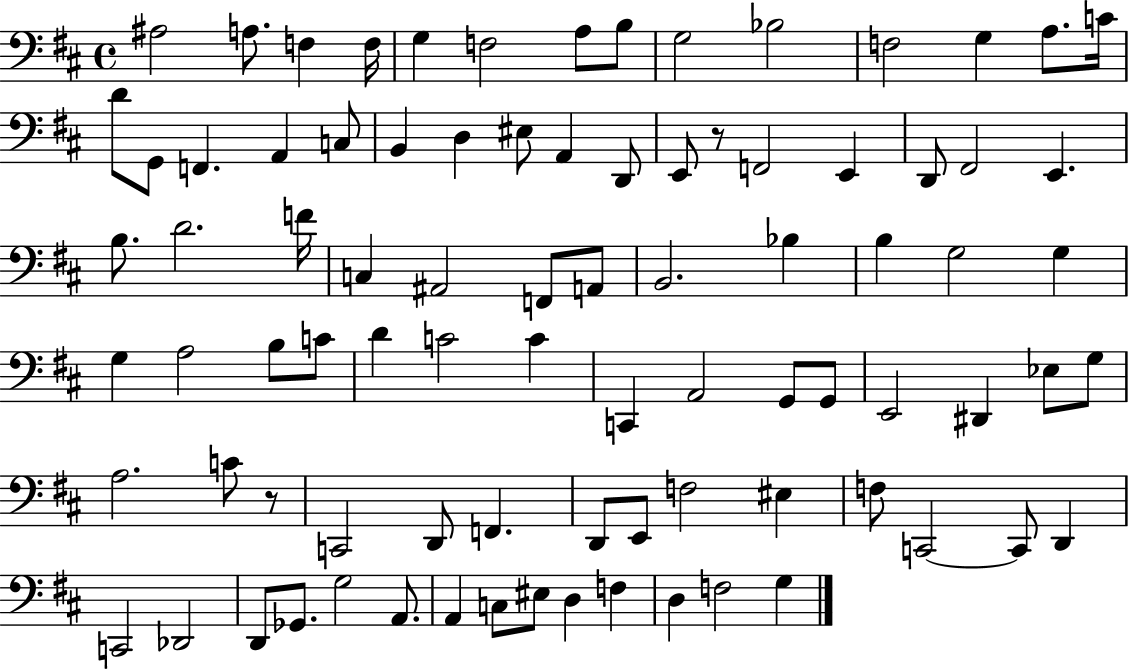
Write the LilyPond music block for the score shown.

{
  \clef bass
  \time 4/4
  \defaultTimeSignature
  \key d \major
  ais2 a8. f4 f16 | g4 f2 a8 b8 | g2 bes2 | f2 g4 a8. c'16 | \break d'8 g,8 f,4. a,4 c8 | b,4 d4 eis8 a,4 d,8 | e,8 r8 f,2 e,4 | d,8 fis,2 e,4. | \break b8. d'2. f'16 | c4 ais,2 f,8 a,8 | b,2. bes4 | b4 g2 g4 | \break g4 a2 b8 c'8 | d'4 c'2 c'4 | c,4 a,2 g,8 g,8 | e,2 dis,4 ees8 g8 | \break a2. c'8 r8 | c,2 d,8 f,4. | d,8 e,8 f2 eis4 | f8 c,2~ c,8 d,4 | \break c,2 des,2 | d,8 ges,8. g2 a,8. | a,4 c8 eis8 d4 f4 | d4 f2 g4 | \break \bar "|."
}